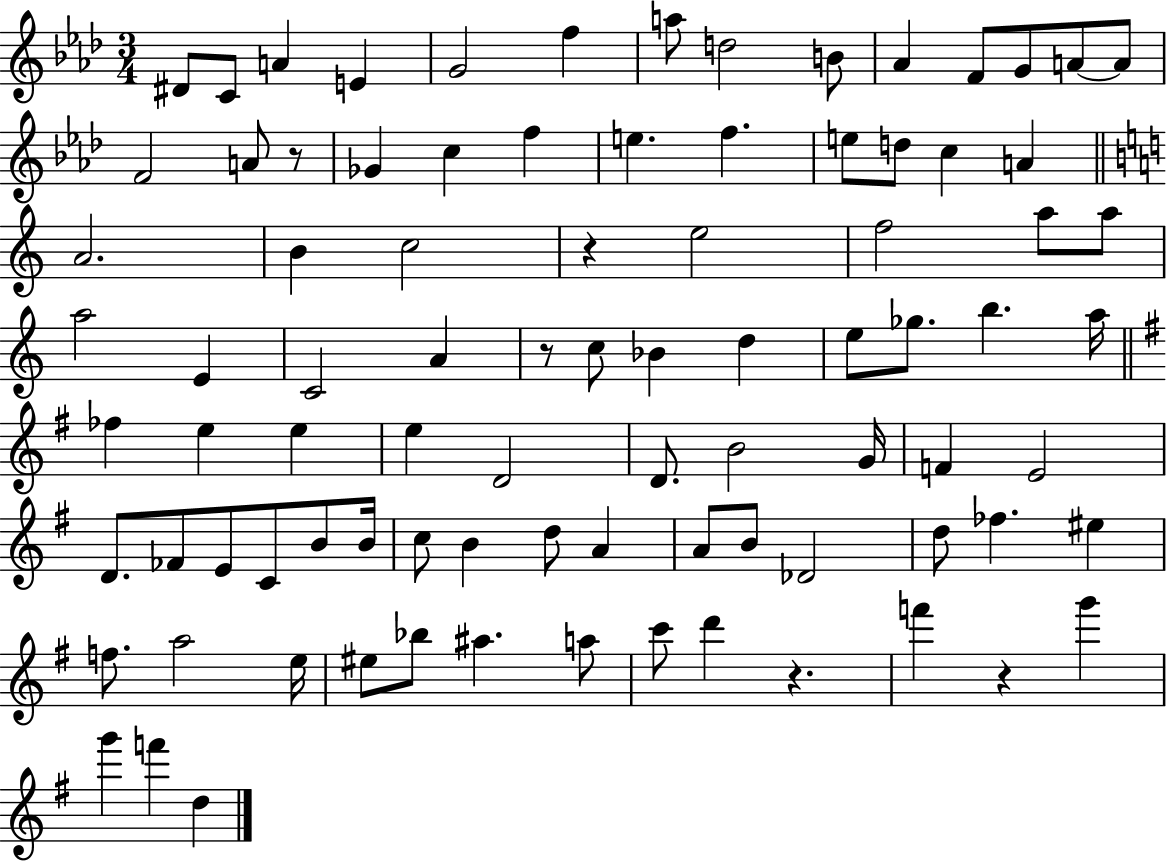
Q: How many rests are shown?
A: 5